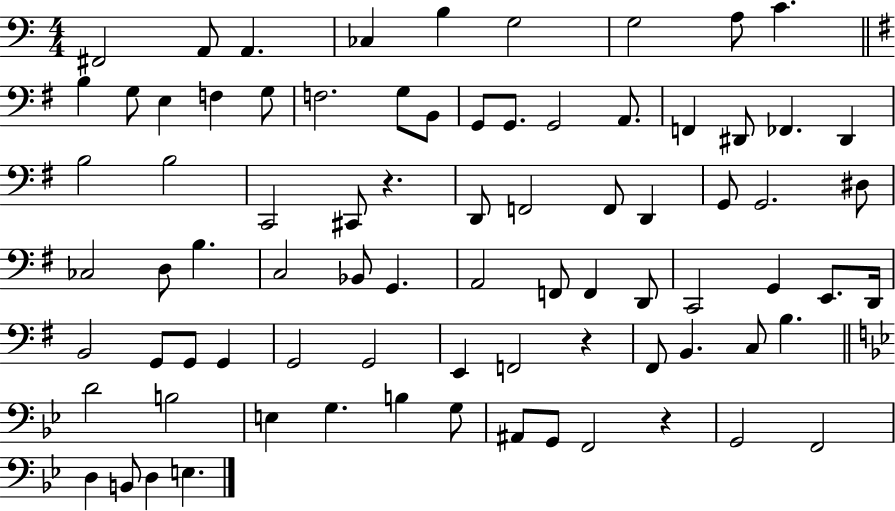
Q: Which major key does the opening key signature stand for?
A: C major